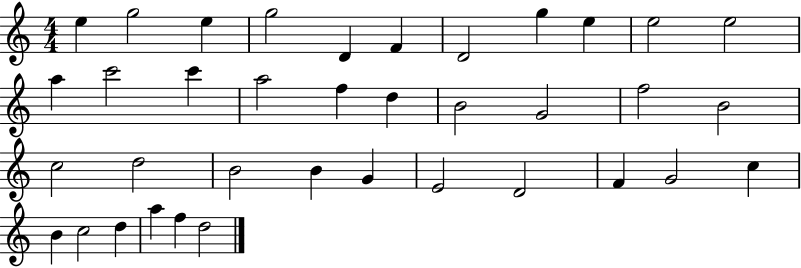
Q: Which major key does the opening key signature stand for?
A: C major